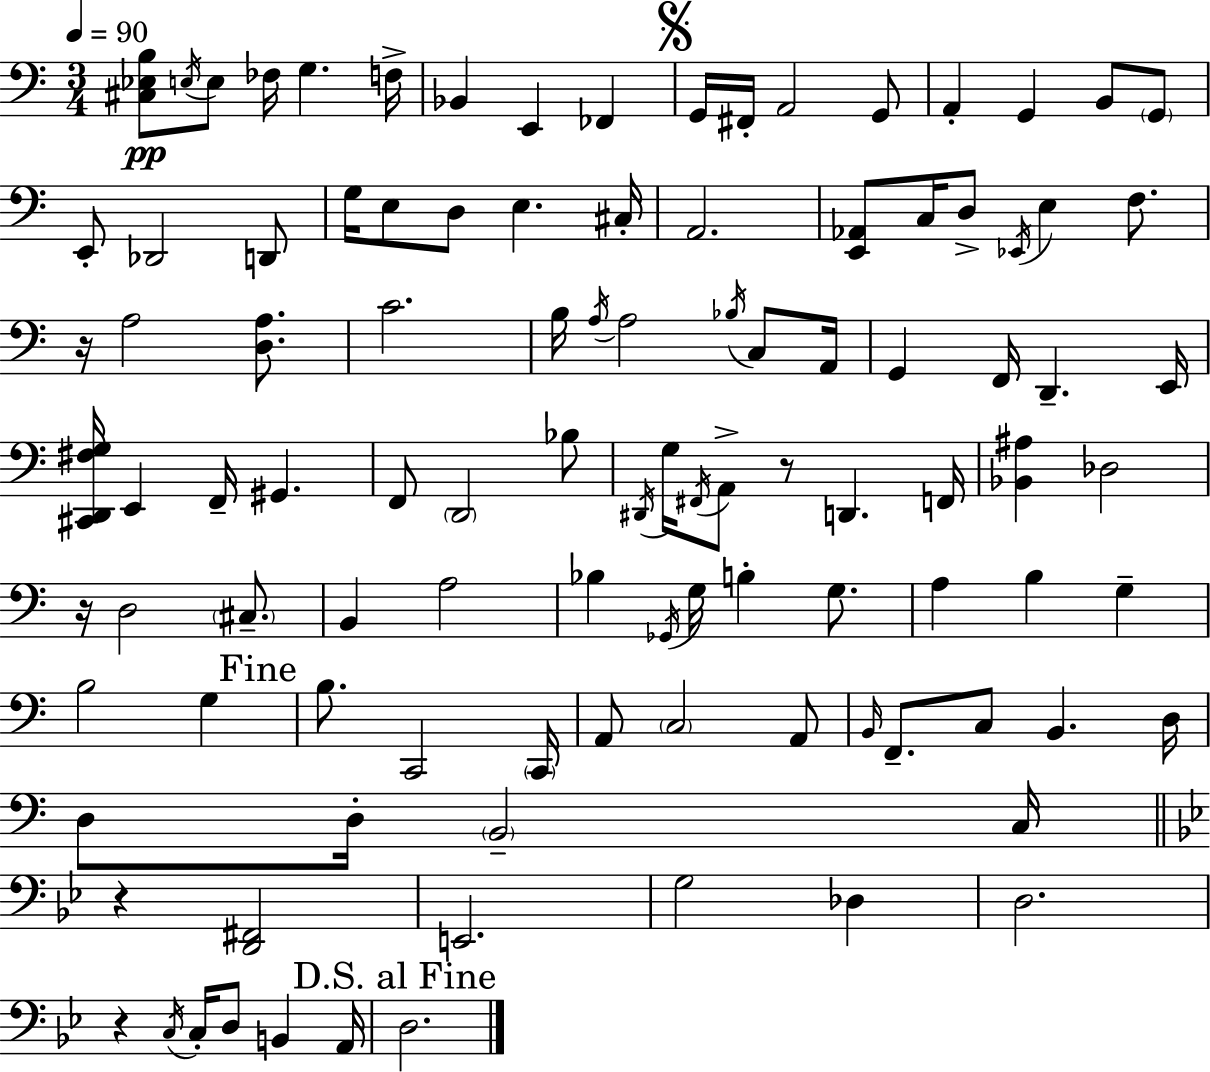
X:1
T:
M:3/4
L:1/8
Q:1/4=90
K:C clef=bass
!pp![^C,_E,B,] {/=E,/2} =E, _F,/2 G,3 !accent!=F,/2 | _B,,2 E,,2 _F,,2 !segno!| G,,/2 .^F,,/2 A,,4 G,, | .A,,2 G,,2 B,, G,, |
.E,, _D,,4 =D,, | G,/2 E, D, E,3 .^C,/2 | A,,6 | [E,,_A,,] C,/2 !accent!D, {/_E,,/2} =E,2 F,3/2 |
z/2 A,4 [D,A,]3/2 | C6 | B,/2 {/A,/2} A,4 {/_B,/2} C, A,,/2 | G,,2 F,,/2 !tenuto!D,,3 E,,/2 |
[^C,,D,,^F,G,]/2 E,,2 !tenuto!=F,,/2 ^G,,3 | F,, D,,4 _B, | {/^D,,/2} G,/2 {/^F,,/2} !accent!A,, z =D,,3 =F,,/2 | [_B,,^A,]2 _D,4 |
z/2 D,4 !tenuto!^C,3/2 | B,,2 A,4 | _B,2 {/_G,,/2} =G,/2 .=B,2 =G,3/2 | A,2 B,2 !tenuto!G,2 |
B,4 G,2 "^Fine"| B,3/2 C,,4 C,,/2 | A,, C,4 A,, | {B,,/2} !tenuto!F,,3/2 C, B,,3 D,/2 |
D, .D,/2 !tenuto!B,,4 C,/2 ||
K:Gm clef=bass
z2 [D,,^F,,]4 | =E,,6 | G,4 _D,2 | D,6 |
z2 {/C,/2} .C,/2 D, =B,,2 A,,/2 | D,6 "^D.S. al Fine"|]